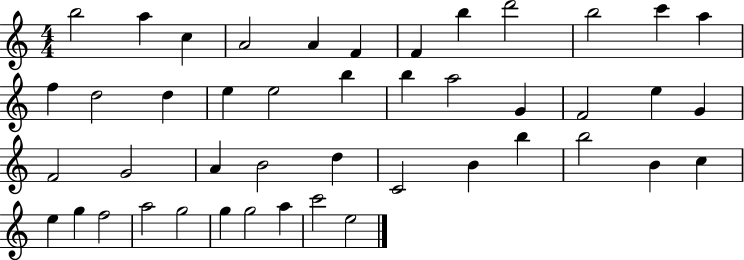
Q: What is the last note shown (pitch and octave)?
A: E5